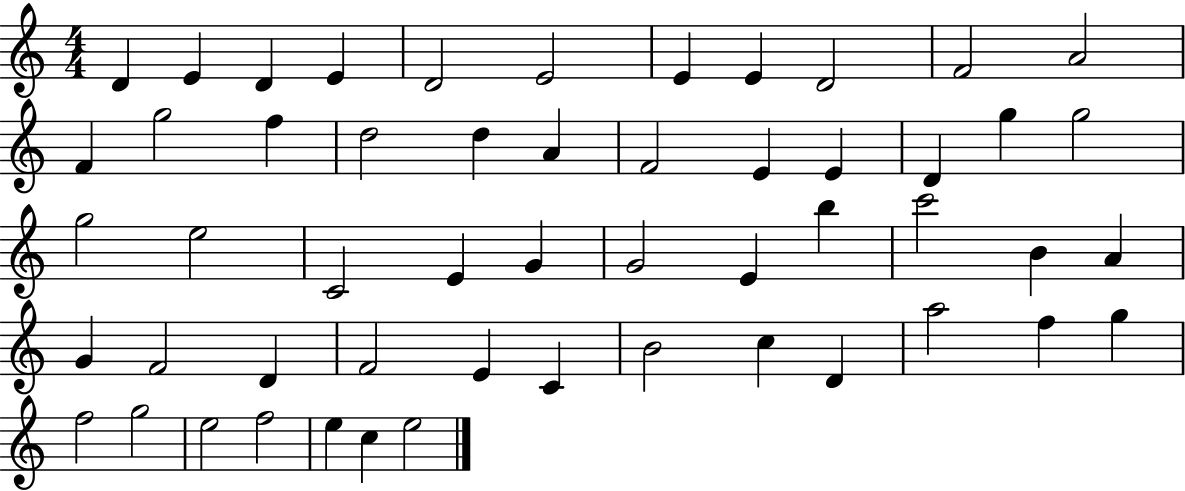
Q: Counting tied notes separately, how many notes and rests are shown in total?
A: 53